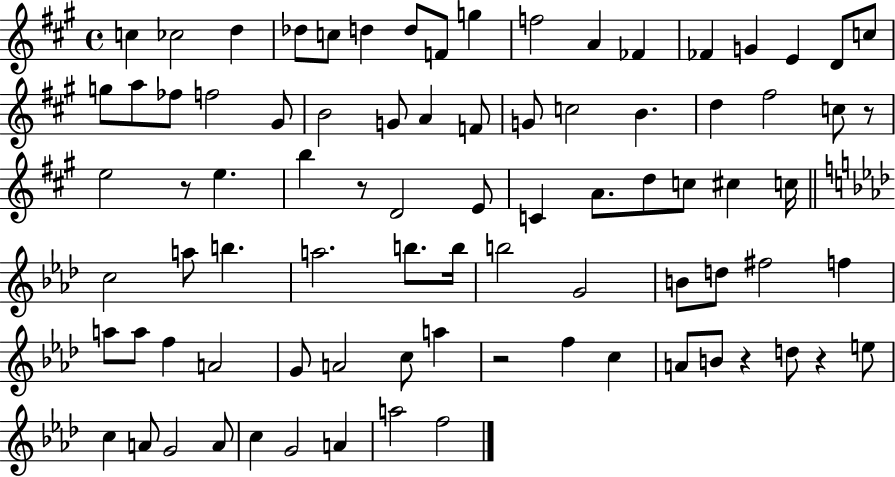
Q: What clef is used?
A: treble